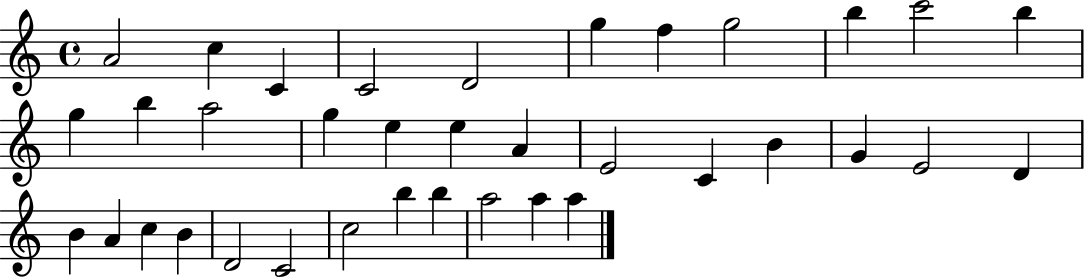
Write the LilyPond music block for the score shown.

{
  \clef treble
  \time 4/4
  \defaultTimeSignature
  \key c \major
  a'2 c''4 c'4 | c'2 d'2 | g''4 f''4 g''2 | b''4 c'''2 b''4 | \break g''4 b''4 a''2 | g''4 e''4 e''4 a'4 | e'2 c'4 b'4 | g'4 e'2 d'4 | \break b'4 a'4 c''4 b'4 | d'2 c'2 | c''2 b''4 b''4 | a''2 a''4 a''4 | \break \bar "|."
}